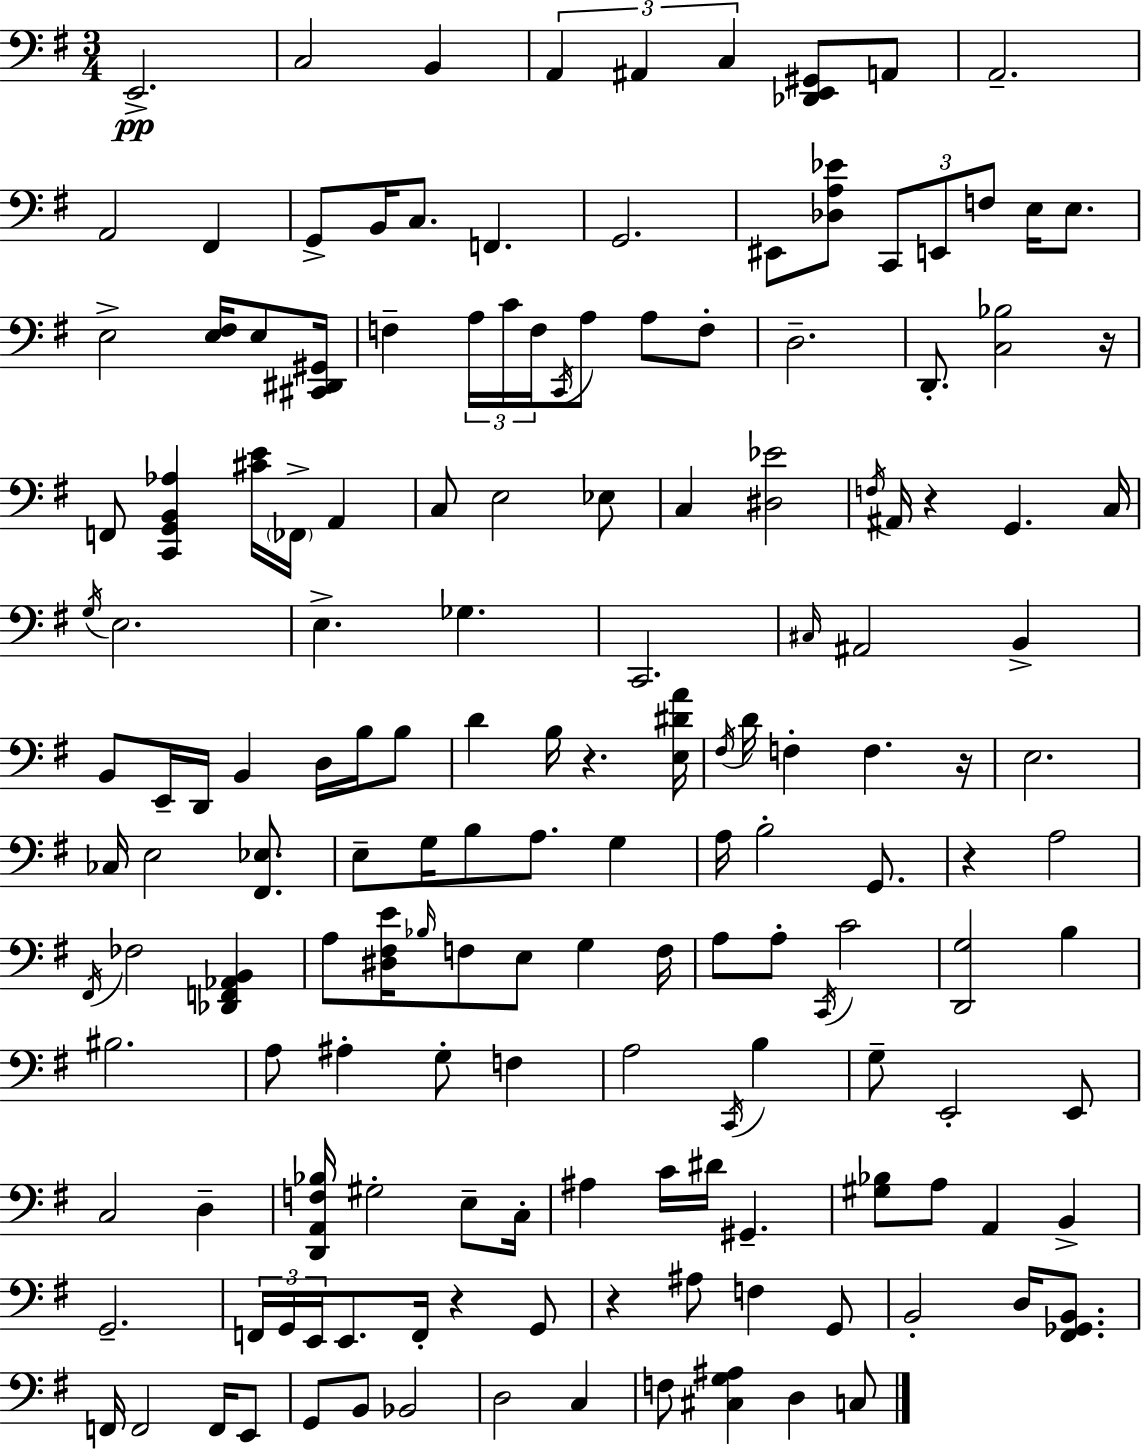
E2/h. C3/h B2/q 3(A2/q A#2/q C3/q) [Db2,E2,G#2]/e A2/e A2/h. A2/h F#2/q G2/e B2/s C3/e. F2/q. G2/h. E#2/e [Db3,A3,Eb4]/e 3(C2/e E2/e F3/e) E3/s E3/e. E3/h [E3,F#3]/s E3/e [C#2,D#2,G#2]/s F3/q 3(A3/s C4/s F3/s) {C2/s} A3/e A3/e F3/e D3/h. D2/e. [C3,Bb3]/h R/s F2/e [C2,G2,B2,Ab3]/q [C#4,E4]/s Fb2/s A2/q C3/e E3/h Eb3/e C3/q [D#3,Eb4]/h {F3/s} A#2/s R/q G2/q. C3/s {G3/s} E3/h. E3/q. Gb3/q. C2/h. {C#3/s} A#2/h B2/q B2/e E2/s D2/s B2/q D3/s B3/s B3/e D4/q B3/s R/q. [E3,D#4,A4]/s {F#3/s} D4/s F3/q F3/q. R/s E3/h. Cb3/s E3/h [F#2,Eb3]/e. E3/e G3/s B3/e A3/e. G3/q A3/s B3/h G2/e. R/q A3/h {F#2/s} Fb3/h [Db2,F2,Ab2,B2]/q A3/e [D#3,F#3,E4]/s {Bb3/s} F3/e E3/e G3/q F3/s A3/e A3/e {C2/s} C4/h [D2,G3]/h B3/q B#3/h. A3/e A#3/q G3/e F3/q A3/h {C2/s} B3/q G3/e E2/h E2/e C3/h D3/q [D2,A2,F3,Bb3]/s G#3/h E3/e C3/s A#3/q C4/s D#4/s G#2/q. [G#3,Bb3]/e A3/e A2/q B2/q G2/h. 3(F2/s G2/s E2/s) E2/e. F2/s R/q G2/e R/q A#3/e F3/q G2/e B2/h D3/s [F#2,Gb2,B2]/e. F2/s F2/h F2/s E2/e G2/e B2/e Bb2/h D3/h C3/q F3/e [C#3,G3,A#3]/q D3/q C3/e